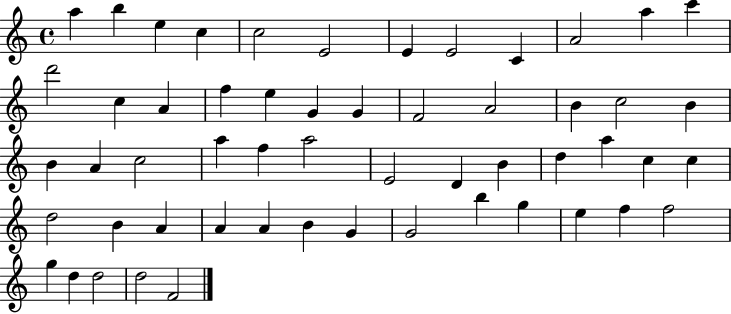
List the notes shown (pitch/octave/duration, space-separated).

A5/q B5/q E5/q C5/q C5/h E4/h E4/q E4/h C4/q A4/h A5/q C6/q D6/h C5/q A4/q F5/q E5/q G4/q G4/q F4/h A4/h B4/q C5/h B4/q B4/q A4/q C5/h A5/q F5/q A5/h E4/h D4/q B4/q D5/q A5/q C5/q C5/q D5/h B4/q A4/q A4/q A4/q B4/q G4/q G4/h B5/q G5/q E5/q F5/q F5/h G5/q D5/q D5/h D5/h F4/h